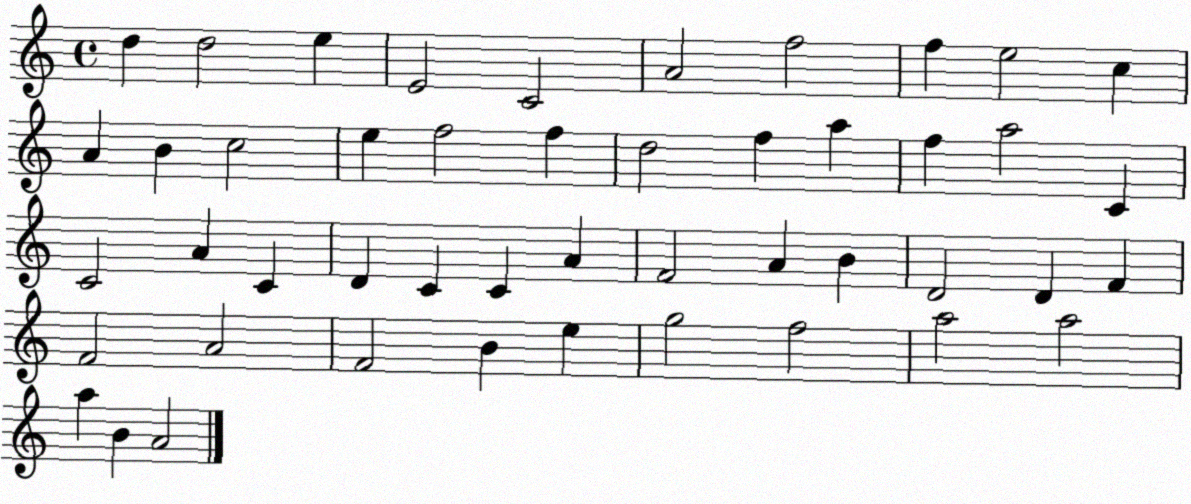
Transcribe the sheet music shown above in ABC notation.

X:1
T:
M:C
L:1/8
K:C
d2 d4 e2 | E4 C4 | A4 f4 | f2 e4 c2 |
A2 B2 c4 | e2 f4 f2 | d4 f2 a2 | f2 a4 C2 |
C4 A2 C2 | D2 C2 C2 A2 | F4 A2 B2 | D4 D2 F2 |
F4 A4 | F4 B2 e2 | g4 f4 | a4 a4 |
a2 B2 A4 |]